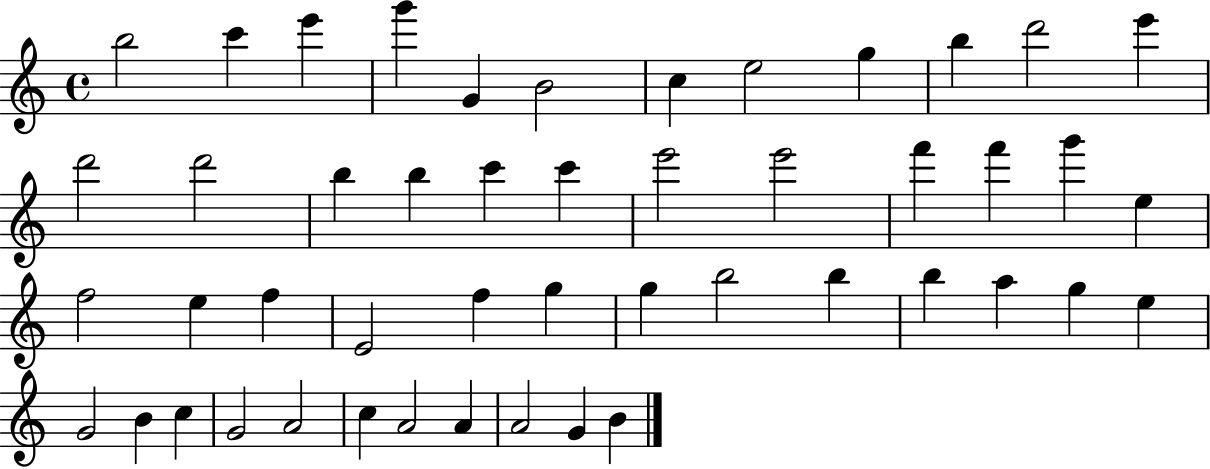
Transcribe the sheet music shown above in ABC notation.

X:1
T:
M:C
L:1/8
K:C
b4 c'2 e'2 | g'2 G2 B4 | c2 e4 g2 | b2 d'4 e'2 |
d'4 d'4 | b2 b2 c'2 c'2 | e'4 e'4 | f'2 f'2 g'2 e2 |
f4 e2 f2 | E4 f2 g2 | g2 b4 b2 | b2 a2 g2 e2 |
G4 B2 c2 | G4 A4 | c2 A4 A2 | A4 G2 B2 |]